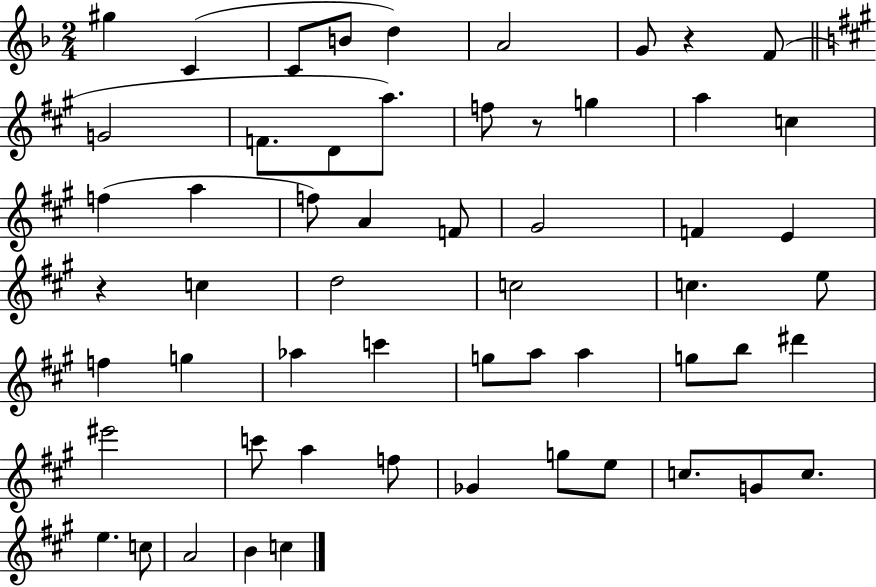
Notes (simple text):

G#5/q C4/q C4/e B4/e D5/q A4/h G4/e R/q F4/e G4/h F4/e. D4/e A5/e. F5/e R/e G5/q A5/q C5/q F5/q A5/q F5/e A4/q F4/e G#4/h F4/q E4/q R/q C5/q D5/h C5/h C5/q. E5/e F5/q G5/q Ab5/q C6/q G5/e A5/e A5/q G5/e B5/e D#6/q E#6/h C6/e A5/q F5/e Gb4/q G5/e E5/e C5/e. G4/e C5/e. E5/q. C5/e A4/h B4/q C5/q